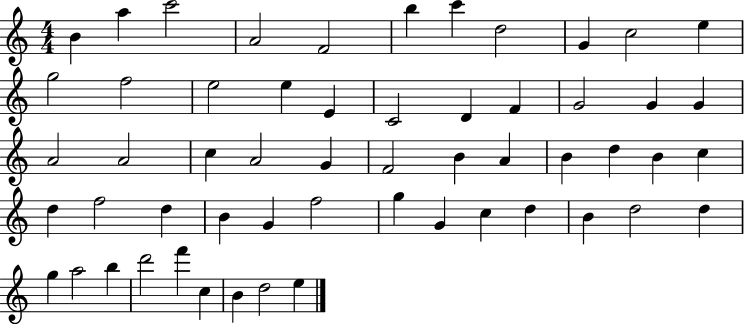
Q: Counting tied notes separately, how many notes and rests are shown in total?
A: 56